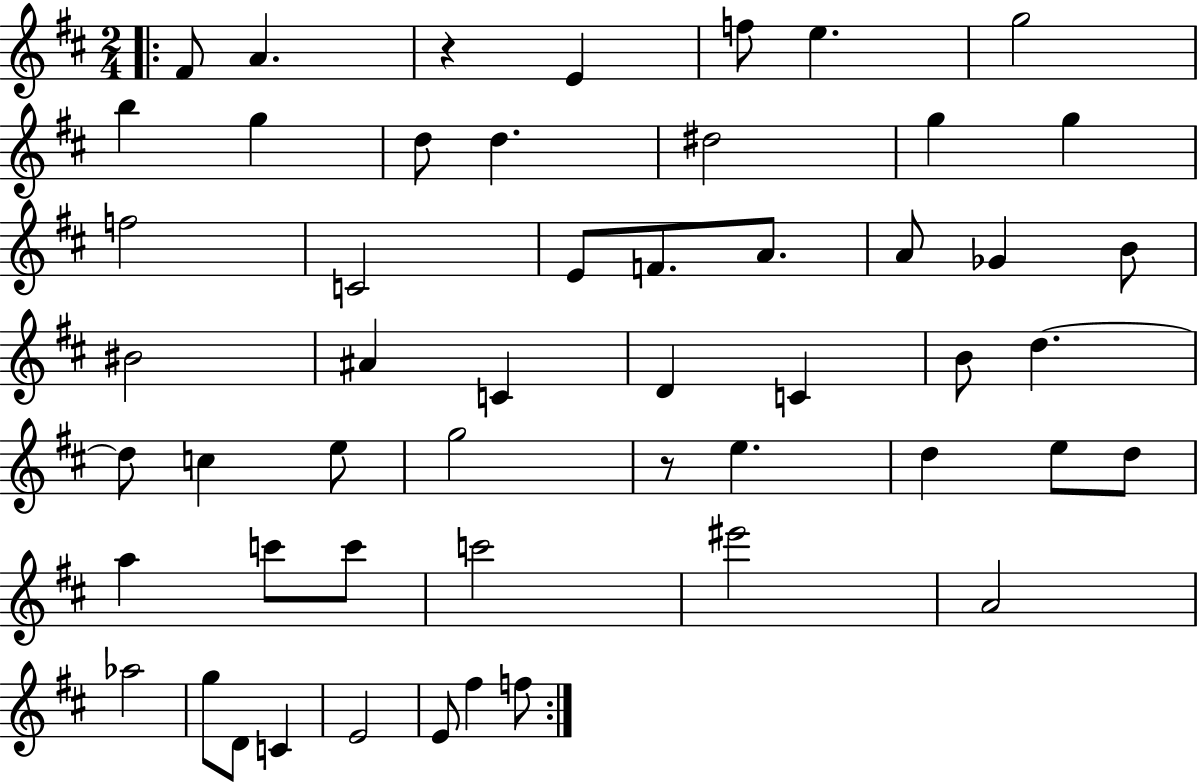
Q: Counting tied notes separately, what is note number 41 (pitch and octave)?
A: E#6